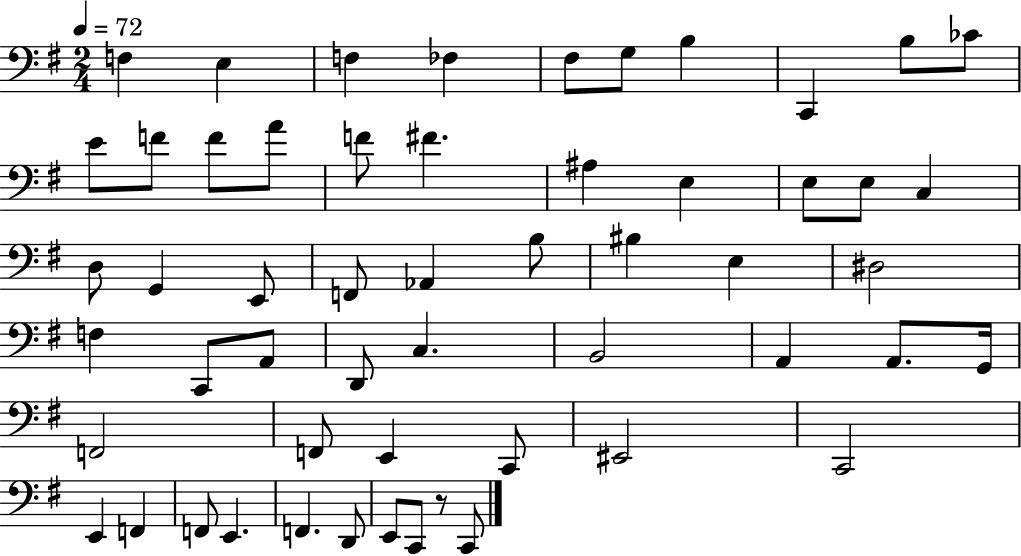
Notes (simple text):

F3/q E3/q F3/q Fb3/q F#3/e G3/e B3/q C2/q B3/e Cb4/e E4/e F4/e F4/e A4/e F4/e F#4/q. A#3/q E3/q E3/e E3/e C3/q D3/e G2/q E2/e F2/e Ab2/q B3/e B#3/q E3/q D#3/h F3/q C2/e A2/e D2/e C3/q. B2/h A2/q A2/e. G2/s F2/h F2/e E2/q C2/e E#2/h C2/h E2/q F2/q F2/e E2/q. F2/q. D2/e E2/e C2/e R/e C2/e